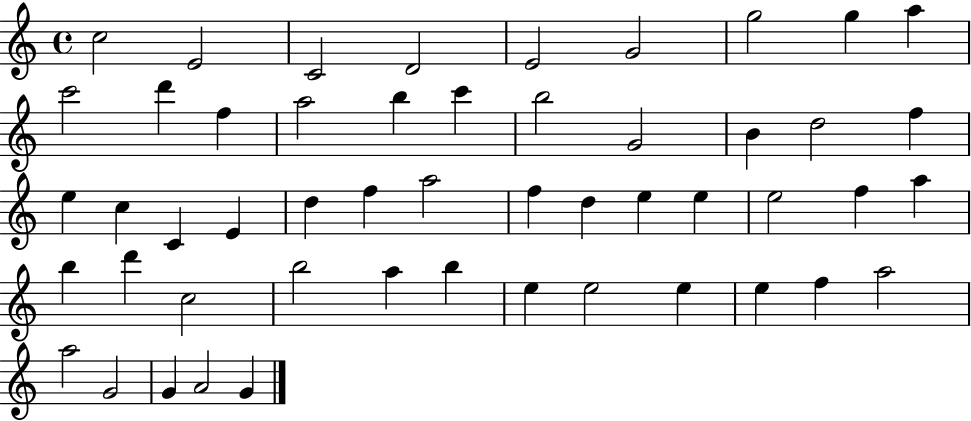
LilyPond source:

{
  \clef treble
  \time 4/4
  \defaultTimeSignature
  \key c \major
  c''2 e'2 | c'2 d'2 | e'2 g'2 | g''2 g''4 a''4 | \break c'''2 d'''4 f''4 | a''2 b''4 c'''4 | b''2 g'2 | b'4 d''2 f''4 | \break e''4 c''4 c'4 e'4 | d''4 f''4 a''2 | f''4 d''4 e''4 e''4 | e''2 f''4 a''4 | \break b''4 d'''4 c''2 | b''2 a''4 b''4 | e''4 e''2 e''4 | e''4 f''4 a''2 | \break a''2 g'2 | g'4 a'2 g'4 | \bar "|."
}